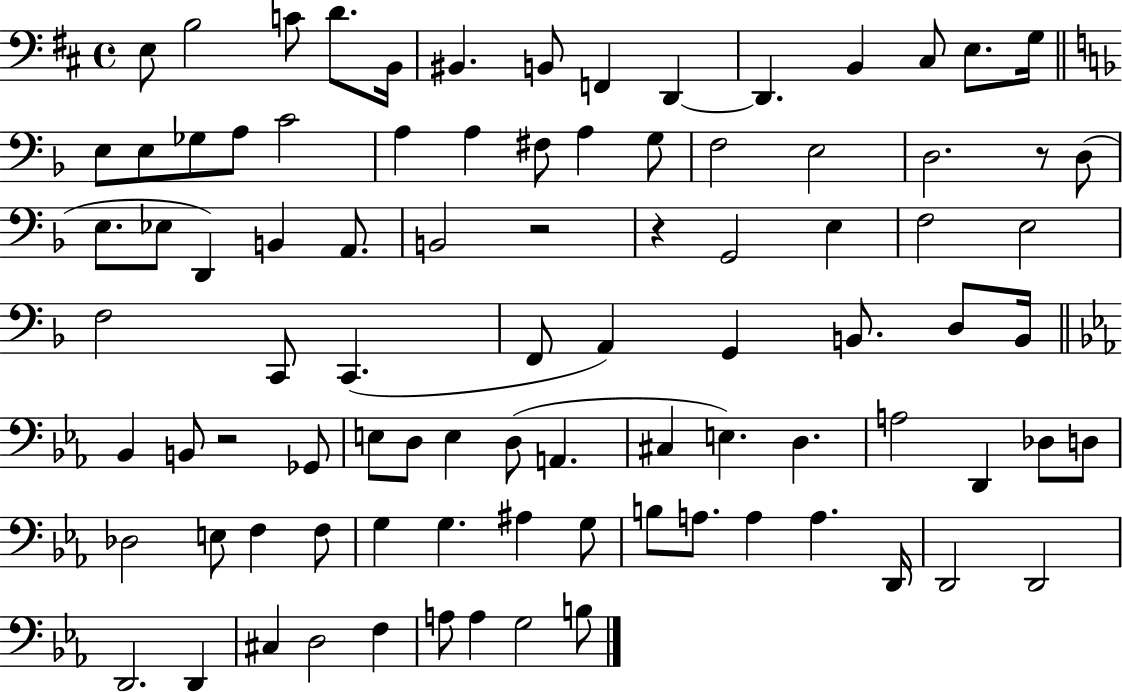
E3/e B3/h C4/e D4/e. B2/s B#2/q. B2/e F2/q D2/q D2/q. B2/q C#3/e E3/e. G3/s E3/e E3/e Gb3/e A3/e C4/h A3/q A3/q F#3/e A3/q G3/e F3/h E3/h D3/h. R/e D3/e E3/e. Eb3/e D2/q B2/q A2/e. B2/h R/h R/q G2/h E3/q F3/h E3/h F3/h C2/e C2/q. F2/e A2/q G2/q B2/e. D3/e B2/s Bb2/q B2/e R/h Gb2/e E3/e D3/e E3/q D3/e A2/q. C#3/q E3/q. D3/q. A3/h D2/q Db3/e D3/e Db3/h E3/e F3/q F3/e G3/q G3/q. A#3/q G3/e B3/e A3/e. A3/q A3/q. D2/s D2/h D2/h D2/h. D2/q C#3/q D3/h F3/q A3/e A3/q G3/h B3/e